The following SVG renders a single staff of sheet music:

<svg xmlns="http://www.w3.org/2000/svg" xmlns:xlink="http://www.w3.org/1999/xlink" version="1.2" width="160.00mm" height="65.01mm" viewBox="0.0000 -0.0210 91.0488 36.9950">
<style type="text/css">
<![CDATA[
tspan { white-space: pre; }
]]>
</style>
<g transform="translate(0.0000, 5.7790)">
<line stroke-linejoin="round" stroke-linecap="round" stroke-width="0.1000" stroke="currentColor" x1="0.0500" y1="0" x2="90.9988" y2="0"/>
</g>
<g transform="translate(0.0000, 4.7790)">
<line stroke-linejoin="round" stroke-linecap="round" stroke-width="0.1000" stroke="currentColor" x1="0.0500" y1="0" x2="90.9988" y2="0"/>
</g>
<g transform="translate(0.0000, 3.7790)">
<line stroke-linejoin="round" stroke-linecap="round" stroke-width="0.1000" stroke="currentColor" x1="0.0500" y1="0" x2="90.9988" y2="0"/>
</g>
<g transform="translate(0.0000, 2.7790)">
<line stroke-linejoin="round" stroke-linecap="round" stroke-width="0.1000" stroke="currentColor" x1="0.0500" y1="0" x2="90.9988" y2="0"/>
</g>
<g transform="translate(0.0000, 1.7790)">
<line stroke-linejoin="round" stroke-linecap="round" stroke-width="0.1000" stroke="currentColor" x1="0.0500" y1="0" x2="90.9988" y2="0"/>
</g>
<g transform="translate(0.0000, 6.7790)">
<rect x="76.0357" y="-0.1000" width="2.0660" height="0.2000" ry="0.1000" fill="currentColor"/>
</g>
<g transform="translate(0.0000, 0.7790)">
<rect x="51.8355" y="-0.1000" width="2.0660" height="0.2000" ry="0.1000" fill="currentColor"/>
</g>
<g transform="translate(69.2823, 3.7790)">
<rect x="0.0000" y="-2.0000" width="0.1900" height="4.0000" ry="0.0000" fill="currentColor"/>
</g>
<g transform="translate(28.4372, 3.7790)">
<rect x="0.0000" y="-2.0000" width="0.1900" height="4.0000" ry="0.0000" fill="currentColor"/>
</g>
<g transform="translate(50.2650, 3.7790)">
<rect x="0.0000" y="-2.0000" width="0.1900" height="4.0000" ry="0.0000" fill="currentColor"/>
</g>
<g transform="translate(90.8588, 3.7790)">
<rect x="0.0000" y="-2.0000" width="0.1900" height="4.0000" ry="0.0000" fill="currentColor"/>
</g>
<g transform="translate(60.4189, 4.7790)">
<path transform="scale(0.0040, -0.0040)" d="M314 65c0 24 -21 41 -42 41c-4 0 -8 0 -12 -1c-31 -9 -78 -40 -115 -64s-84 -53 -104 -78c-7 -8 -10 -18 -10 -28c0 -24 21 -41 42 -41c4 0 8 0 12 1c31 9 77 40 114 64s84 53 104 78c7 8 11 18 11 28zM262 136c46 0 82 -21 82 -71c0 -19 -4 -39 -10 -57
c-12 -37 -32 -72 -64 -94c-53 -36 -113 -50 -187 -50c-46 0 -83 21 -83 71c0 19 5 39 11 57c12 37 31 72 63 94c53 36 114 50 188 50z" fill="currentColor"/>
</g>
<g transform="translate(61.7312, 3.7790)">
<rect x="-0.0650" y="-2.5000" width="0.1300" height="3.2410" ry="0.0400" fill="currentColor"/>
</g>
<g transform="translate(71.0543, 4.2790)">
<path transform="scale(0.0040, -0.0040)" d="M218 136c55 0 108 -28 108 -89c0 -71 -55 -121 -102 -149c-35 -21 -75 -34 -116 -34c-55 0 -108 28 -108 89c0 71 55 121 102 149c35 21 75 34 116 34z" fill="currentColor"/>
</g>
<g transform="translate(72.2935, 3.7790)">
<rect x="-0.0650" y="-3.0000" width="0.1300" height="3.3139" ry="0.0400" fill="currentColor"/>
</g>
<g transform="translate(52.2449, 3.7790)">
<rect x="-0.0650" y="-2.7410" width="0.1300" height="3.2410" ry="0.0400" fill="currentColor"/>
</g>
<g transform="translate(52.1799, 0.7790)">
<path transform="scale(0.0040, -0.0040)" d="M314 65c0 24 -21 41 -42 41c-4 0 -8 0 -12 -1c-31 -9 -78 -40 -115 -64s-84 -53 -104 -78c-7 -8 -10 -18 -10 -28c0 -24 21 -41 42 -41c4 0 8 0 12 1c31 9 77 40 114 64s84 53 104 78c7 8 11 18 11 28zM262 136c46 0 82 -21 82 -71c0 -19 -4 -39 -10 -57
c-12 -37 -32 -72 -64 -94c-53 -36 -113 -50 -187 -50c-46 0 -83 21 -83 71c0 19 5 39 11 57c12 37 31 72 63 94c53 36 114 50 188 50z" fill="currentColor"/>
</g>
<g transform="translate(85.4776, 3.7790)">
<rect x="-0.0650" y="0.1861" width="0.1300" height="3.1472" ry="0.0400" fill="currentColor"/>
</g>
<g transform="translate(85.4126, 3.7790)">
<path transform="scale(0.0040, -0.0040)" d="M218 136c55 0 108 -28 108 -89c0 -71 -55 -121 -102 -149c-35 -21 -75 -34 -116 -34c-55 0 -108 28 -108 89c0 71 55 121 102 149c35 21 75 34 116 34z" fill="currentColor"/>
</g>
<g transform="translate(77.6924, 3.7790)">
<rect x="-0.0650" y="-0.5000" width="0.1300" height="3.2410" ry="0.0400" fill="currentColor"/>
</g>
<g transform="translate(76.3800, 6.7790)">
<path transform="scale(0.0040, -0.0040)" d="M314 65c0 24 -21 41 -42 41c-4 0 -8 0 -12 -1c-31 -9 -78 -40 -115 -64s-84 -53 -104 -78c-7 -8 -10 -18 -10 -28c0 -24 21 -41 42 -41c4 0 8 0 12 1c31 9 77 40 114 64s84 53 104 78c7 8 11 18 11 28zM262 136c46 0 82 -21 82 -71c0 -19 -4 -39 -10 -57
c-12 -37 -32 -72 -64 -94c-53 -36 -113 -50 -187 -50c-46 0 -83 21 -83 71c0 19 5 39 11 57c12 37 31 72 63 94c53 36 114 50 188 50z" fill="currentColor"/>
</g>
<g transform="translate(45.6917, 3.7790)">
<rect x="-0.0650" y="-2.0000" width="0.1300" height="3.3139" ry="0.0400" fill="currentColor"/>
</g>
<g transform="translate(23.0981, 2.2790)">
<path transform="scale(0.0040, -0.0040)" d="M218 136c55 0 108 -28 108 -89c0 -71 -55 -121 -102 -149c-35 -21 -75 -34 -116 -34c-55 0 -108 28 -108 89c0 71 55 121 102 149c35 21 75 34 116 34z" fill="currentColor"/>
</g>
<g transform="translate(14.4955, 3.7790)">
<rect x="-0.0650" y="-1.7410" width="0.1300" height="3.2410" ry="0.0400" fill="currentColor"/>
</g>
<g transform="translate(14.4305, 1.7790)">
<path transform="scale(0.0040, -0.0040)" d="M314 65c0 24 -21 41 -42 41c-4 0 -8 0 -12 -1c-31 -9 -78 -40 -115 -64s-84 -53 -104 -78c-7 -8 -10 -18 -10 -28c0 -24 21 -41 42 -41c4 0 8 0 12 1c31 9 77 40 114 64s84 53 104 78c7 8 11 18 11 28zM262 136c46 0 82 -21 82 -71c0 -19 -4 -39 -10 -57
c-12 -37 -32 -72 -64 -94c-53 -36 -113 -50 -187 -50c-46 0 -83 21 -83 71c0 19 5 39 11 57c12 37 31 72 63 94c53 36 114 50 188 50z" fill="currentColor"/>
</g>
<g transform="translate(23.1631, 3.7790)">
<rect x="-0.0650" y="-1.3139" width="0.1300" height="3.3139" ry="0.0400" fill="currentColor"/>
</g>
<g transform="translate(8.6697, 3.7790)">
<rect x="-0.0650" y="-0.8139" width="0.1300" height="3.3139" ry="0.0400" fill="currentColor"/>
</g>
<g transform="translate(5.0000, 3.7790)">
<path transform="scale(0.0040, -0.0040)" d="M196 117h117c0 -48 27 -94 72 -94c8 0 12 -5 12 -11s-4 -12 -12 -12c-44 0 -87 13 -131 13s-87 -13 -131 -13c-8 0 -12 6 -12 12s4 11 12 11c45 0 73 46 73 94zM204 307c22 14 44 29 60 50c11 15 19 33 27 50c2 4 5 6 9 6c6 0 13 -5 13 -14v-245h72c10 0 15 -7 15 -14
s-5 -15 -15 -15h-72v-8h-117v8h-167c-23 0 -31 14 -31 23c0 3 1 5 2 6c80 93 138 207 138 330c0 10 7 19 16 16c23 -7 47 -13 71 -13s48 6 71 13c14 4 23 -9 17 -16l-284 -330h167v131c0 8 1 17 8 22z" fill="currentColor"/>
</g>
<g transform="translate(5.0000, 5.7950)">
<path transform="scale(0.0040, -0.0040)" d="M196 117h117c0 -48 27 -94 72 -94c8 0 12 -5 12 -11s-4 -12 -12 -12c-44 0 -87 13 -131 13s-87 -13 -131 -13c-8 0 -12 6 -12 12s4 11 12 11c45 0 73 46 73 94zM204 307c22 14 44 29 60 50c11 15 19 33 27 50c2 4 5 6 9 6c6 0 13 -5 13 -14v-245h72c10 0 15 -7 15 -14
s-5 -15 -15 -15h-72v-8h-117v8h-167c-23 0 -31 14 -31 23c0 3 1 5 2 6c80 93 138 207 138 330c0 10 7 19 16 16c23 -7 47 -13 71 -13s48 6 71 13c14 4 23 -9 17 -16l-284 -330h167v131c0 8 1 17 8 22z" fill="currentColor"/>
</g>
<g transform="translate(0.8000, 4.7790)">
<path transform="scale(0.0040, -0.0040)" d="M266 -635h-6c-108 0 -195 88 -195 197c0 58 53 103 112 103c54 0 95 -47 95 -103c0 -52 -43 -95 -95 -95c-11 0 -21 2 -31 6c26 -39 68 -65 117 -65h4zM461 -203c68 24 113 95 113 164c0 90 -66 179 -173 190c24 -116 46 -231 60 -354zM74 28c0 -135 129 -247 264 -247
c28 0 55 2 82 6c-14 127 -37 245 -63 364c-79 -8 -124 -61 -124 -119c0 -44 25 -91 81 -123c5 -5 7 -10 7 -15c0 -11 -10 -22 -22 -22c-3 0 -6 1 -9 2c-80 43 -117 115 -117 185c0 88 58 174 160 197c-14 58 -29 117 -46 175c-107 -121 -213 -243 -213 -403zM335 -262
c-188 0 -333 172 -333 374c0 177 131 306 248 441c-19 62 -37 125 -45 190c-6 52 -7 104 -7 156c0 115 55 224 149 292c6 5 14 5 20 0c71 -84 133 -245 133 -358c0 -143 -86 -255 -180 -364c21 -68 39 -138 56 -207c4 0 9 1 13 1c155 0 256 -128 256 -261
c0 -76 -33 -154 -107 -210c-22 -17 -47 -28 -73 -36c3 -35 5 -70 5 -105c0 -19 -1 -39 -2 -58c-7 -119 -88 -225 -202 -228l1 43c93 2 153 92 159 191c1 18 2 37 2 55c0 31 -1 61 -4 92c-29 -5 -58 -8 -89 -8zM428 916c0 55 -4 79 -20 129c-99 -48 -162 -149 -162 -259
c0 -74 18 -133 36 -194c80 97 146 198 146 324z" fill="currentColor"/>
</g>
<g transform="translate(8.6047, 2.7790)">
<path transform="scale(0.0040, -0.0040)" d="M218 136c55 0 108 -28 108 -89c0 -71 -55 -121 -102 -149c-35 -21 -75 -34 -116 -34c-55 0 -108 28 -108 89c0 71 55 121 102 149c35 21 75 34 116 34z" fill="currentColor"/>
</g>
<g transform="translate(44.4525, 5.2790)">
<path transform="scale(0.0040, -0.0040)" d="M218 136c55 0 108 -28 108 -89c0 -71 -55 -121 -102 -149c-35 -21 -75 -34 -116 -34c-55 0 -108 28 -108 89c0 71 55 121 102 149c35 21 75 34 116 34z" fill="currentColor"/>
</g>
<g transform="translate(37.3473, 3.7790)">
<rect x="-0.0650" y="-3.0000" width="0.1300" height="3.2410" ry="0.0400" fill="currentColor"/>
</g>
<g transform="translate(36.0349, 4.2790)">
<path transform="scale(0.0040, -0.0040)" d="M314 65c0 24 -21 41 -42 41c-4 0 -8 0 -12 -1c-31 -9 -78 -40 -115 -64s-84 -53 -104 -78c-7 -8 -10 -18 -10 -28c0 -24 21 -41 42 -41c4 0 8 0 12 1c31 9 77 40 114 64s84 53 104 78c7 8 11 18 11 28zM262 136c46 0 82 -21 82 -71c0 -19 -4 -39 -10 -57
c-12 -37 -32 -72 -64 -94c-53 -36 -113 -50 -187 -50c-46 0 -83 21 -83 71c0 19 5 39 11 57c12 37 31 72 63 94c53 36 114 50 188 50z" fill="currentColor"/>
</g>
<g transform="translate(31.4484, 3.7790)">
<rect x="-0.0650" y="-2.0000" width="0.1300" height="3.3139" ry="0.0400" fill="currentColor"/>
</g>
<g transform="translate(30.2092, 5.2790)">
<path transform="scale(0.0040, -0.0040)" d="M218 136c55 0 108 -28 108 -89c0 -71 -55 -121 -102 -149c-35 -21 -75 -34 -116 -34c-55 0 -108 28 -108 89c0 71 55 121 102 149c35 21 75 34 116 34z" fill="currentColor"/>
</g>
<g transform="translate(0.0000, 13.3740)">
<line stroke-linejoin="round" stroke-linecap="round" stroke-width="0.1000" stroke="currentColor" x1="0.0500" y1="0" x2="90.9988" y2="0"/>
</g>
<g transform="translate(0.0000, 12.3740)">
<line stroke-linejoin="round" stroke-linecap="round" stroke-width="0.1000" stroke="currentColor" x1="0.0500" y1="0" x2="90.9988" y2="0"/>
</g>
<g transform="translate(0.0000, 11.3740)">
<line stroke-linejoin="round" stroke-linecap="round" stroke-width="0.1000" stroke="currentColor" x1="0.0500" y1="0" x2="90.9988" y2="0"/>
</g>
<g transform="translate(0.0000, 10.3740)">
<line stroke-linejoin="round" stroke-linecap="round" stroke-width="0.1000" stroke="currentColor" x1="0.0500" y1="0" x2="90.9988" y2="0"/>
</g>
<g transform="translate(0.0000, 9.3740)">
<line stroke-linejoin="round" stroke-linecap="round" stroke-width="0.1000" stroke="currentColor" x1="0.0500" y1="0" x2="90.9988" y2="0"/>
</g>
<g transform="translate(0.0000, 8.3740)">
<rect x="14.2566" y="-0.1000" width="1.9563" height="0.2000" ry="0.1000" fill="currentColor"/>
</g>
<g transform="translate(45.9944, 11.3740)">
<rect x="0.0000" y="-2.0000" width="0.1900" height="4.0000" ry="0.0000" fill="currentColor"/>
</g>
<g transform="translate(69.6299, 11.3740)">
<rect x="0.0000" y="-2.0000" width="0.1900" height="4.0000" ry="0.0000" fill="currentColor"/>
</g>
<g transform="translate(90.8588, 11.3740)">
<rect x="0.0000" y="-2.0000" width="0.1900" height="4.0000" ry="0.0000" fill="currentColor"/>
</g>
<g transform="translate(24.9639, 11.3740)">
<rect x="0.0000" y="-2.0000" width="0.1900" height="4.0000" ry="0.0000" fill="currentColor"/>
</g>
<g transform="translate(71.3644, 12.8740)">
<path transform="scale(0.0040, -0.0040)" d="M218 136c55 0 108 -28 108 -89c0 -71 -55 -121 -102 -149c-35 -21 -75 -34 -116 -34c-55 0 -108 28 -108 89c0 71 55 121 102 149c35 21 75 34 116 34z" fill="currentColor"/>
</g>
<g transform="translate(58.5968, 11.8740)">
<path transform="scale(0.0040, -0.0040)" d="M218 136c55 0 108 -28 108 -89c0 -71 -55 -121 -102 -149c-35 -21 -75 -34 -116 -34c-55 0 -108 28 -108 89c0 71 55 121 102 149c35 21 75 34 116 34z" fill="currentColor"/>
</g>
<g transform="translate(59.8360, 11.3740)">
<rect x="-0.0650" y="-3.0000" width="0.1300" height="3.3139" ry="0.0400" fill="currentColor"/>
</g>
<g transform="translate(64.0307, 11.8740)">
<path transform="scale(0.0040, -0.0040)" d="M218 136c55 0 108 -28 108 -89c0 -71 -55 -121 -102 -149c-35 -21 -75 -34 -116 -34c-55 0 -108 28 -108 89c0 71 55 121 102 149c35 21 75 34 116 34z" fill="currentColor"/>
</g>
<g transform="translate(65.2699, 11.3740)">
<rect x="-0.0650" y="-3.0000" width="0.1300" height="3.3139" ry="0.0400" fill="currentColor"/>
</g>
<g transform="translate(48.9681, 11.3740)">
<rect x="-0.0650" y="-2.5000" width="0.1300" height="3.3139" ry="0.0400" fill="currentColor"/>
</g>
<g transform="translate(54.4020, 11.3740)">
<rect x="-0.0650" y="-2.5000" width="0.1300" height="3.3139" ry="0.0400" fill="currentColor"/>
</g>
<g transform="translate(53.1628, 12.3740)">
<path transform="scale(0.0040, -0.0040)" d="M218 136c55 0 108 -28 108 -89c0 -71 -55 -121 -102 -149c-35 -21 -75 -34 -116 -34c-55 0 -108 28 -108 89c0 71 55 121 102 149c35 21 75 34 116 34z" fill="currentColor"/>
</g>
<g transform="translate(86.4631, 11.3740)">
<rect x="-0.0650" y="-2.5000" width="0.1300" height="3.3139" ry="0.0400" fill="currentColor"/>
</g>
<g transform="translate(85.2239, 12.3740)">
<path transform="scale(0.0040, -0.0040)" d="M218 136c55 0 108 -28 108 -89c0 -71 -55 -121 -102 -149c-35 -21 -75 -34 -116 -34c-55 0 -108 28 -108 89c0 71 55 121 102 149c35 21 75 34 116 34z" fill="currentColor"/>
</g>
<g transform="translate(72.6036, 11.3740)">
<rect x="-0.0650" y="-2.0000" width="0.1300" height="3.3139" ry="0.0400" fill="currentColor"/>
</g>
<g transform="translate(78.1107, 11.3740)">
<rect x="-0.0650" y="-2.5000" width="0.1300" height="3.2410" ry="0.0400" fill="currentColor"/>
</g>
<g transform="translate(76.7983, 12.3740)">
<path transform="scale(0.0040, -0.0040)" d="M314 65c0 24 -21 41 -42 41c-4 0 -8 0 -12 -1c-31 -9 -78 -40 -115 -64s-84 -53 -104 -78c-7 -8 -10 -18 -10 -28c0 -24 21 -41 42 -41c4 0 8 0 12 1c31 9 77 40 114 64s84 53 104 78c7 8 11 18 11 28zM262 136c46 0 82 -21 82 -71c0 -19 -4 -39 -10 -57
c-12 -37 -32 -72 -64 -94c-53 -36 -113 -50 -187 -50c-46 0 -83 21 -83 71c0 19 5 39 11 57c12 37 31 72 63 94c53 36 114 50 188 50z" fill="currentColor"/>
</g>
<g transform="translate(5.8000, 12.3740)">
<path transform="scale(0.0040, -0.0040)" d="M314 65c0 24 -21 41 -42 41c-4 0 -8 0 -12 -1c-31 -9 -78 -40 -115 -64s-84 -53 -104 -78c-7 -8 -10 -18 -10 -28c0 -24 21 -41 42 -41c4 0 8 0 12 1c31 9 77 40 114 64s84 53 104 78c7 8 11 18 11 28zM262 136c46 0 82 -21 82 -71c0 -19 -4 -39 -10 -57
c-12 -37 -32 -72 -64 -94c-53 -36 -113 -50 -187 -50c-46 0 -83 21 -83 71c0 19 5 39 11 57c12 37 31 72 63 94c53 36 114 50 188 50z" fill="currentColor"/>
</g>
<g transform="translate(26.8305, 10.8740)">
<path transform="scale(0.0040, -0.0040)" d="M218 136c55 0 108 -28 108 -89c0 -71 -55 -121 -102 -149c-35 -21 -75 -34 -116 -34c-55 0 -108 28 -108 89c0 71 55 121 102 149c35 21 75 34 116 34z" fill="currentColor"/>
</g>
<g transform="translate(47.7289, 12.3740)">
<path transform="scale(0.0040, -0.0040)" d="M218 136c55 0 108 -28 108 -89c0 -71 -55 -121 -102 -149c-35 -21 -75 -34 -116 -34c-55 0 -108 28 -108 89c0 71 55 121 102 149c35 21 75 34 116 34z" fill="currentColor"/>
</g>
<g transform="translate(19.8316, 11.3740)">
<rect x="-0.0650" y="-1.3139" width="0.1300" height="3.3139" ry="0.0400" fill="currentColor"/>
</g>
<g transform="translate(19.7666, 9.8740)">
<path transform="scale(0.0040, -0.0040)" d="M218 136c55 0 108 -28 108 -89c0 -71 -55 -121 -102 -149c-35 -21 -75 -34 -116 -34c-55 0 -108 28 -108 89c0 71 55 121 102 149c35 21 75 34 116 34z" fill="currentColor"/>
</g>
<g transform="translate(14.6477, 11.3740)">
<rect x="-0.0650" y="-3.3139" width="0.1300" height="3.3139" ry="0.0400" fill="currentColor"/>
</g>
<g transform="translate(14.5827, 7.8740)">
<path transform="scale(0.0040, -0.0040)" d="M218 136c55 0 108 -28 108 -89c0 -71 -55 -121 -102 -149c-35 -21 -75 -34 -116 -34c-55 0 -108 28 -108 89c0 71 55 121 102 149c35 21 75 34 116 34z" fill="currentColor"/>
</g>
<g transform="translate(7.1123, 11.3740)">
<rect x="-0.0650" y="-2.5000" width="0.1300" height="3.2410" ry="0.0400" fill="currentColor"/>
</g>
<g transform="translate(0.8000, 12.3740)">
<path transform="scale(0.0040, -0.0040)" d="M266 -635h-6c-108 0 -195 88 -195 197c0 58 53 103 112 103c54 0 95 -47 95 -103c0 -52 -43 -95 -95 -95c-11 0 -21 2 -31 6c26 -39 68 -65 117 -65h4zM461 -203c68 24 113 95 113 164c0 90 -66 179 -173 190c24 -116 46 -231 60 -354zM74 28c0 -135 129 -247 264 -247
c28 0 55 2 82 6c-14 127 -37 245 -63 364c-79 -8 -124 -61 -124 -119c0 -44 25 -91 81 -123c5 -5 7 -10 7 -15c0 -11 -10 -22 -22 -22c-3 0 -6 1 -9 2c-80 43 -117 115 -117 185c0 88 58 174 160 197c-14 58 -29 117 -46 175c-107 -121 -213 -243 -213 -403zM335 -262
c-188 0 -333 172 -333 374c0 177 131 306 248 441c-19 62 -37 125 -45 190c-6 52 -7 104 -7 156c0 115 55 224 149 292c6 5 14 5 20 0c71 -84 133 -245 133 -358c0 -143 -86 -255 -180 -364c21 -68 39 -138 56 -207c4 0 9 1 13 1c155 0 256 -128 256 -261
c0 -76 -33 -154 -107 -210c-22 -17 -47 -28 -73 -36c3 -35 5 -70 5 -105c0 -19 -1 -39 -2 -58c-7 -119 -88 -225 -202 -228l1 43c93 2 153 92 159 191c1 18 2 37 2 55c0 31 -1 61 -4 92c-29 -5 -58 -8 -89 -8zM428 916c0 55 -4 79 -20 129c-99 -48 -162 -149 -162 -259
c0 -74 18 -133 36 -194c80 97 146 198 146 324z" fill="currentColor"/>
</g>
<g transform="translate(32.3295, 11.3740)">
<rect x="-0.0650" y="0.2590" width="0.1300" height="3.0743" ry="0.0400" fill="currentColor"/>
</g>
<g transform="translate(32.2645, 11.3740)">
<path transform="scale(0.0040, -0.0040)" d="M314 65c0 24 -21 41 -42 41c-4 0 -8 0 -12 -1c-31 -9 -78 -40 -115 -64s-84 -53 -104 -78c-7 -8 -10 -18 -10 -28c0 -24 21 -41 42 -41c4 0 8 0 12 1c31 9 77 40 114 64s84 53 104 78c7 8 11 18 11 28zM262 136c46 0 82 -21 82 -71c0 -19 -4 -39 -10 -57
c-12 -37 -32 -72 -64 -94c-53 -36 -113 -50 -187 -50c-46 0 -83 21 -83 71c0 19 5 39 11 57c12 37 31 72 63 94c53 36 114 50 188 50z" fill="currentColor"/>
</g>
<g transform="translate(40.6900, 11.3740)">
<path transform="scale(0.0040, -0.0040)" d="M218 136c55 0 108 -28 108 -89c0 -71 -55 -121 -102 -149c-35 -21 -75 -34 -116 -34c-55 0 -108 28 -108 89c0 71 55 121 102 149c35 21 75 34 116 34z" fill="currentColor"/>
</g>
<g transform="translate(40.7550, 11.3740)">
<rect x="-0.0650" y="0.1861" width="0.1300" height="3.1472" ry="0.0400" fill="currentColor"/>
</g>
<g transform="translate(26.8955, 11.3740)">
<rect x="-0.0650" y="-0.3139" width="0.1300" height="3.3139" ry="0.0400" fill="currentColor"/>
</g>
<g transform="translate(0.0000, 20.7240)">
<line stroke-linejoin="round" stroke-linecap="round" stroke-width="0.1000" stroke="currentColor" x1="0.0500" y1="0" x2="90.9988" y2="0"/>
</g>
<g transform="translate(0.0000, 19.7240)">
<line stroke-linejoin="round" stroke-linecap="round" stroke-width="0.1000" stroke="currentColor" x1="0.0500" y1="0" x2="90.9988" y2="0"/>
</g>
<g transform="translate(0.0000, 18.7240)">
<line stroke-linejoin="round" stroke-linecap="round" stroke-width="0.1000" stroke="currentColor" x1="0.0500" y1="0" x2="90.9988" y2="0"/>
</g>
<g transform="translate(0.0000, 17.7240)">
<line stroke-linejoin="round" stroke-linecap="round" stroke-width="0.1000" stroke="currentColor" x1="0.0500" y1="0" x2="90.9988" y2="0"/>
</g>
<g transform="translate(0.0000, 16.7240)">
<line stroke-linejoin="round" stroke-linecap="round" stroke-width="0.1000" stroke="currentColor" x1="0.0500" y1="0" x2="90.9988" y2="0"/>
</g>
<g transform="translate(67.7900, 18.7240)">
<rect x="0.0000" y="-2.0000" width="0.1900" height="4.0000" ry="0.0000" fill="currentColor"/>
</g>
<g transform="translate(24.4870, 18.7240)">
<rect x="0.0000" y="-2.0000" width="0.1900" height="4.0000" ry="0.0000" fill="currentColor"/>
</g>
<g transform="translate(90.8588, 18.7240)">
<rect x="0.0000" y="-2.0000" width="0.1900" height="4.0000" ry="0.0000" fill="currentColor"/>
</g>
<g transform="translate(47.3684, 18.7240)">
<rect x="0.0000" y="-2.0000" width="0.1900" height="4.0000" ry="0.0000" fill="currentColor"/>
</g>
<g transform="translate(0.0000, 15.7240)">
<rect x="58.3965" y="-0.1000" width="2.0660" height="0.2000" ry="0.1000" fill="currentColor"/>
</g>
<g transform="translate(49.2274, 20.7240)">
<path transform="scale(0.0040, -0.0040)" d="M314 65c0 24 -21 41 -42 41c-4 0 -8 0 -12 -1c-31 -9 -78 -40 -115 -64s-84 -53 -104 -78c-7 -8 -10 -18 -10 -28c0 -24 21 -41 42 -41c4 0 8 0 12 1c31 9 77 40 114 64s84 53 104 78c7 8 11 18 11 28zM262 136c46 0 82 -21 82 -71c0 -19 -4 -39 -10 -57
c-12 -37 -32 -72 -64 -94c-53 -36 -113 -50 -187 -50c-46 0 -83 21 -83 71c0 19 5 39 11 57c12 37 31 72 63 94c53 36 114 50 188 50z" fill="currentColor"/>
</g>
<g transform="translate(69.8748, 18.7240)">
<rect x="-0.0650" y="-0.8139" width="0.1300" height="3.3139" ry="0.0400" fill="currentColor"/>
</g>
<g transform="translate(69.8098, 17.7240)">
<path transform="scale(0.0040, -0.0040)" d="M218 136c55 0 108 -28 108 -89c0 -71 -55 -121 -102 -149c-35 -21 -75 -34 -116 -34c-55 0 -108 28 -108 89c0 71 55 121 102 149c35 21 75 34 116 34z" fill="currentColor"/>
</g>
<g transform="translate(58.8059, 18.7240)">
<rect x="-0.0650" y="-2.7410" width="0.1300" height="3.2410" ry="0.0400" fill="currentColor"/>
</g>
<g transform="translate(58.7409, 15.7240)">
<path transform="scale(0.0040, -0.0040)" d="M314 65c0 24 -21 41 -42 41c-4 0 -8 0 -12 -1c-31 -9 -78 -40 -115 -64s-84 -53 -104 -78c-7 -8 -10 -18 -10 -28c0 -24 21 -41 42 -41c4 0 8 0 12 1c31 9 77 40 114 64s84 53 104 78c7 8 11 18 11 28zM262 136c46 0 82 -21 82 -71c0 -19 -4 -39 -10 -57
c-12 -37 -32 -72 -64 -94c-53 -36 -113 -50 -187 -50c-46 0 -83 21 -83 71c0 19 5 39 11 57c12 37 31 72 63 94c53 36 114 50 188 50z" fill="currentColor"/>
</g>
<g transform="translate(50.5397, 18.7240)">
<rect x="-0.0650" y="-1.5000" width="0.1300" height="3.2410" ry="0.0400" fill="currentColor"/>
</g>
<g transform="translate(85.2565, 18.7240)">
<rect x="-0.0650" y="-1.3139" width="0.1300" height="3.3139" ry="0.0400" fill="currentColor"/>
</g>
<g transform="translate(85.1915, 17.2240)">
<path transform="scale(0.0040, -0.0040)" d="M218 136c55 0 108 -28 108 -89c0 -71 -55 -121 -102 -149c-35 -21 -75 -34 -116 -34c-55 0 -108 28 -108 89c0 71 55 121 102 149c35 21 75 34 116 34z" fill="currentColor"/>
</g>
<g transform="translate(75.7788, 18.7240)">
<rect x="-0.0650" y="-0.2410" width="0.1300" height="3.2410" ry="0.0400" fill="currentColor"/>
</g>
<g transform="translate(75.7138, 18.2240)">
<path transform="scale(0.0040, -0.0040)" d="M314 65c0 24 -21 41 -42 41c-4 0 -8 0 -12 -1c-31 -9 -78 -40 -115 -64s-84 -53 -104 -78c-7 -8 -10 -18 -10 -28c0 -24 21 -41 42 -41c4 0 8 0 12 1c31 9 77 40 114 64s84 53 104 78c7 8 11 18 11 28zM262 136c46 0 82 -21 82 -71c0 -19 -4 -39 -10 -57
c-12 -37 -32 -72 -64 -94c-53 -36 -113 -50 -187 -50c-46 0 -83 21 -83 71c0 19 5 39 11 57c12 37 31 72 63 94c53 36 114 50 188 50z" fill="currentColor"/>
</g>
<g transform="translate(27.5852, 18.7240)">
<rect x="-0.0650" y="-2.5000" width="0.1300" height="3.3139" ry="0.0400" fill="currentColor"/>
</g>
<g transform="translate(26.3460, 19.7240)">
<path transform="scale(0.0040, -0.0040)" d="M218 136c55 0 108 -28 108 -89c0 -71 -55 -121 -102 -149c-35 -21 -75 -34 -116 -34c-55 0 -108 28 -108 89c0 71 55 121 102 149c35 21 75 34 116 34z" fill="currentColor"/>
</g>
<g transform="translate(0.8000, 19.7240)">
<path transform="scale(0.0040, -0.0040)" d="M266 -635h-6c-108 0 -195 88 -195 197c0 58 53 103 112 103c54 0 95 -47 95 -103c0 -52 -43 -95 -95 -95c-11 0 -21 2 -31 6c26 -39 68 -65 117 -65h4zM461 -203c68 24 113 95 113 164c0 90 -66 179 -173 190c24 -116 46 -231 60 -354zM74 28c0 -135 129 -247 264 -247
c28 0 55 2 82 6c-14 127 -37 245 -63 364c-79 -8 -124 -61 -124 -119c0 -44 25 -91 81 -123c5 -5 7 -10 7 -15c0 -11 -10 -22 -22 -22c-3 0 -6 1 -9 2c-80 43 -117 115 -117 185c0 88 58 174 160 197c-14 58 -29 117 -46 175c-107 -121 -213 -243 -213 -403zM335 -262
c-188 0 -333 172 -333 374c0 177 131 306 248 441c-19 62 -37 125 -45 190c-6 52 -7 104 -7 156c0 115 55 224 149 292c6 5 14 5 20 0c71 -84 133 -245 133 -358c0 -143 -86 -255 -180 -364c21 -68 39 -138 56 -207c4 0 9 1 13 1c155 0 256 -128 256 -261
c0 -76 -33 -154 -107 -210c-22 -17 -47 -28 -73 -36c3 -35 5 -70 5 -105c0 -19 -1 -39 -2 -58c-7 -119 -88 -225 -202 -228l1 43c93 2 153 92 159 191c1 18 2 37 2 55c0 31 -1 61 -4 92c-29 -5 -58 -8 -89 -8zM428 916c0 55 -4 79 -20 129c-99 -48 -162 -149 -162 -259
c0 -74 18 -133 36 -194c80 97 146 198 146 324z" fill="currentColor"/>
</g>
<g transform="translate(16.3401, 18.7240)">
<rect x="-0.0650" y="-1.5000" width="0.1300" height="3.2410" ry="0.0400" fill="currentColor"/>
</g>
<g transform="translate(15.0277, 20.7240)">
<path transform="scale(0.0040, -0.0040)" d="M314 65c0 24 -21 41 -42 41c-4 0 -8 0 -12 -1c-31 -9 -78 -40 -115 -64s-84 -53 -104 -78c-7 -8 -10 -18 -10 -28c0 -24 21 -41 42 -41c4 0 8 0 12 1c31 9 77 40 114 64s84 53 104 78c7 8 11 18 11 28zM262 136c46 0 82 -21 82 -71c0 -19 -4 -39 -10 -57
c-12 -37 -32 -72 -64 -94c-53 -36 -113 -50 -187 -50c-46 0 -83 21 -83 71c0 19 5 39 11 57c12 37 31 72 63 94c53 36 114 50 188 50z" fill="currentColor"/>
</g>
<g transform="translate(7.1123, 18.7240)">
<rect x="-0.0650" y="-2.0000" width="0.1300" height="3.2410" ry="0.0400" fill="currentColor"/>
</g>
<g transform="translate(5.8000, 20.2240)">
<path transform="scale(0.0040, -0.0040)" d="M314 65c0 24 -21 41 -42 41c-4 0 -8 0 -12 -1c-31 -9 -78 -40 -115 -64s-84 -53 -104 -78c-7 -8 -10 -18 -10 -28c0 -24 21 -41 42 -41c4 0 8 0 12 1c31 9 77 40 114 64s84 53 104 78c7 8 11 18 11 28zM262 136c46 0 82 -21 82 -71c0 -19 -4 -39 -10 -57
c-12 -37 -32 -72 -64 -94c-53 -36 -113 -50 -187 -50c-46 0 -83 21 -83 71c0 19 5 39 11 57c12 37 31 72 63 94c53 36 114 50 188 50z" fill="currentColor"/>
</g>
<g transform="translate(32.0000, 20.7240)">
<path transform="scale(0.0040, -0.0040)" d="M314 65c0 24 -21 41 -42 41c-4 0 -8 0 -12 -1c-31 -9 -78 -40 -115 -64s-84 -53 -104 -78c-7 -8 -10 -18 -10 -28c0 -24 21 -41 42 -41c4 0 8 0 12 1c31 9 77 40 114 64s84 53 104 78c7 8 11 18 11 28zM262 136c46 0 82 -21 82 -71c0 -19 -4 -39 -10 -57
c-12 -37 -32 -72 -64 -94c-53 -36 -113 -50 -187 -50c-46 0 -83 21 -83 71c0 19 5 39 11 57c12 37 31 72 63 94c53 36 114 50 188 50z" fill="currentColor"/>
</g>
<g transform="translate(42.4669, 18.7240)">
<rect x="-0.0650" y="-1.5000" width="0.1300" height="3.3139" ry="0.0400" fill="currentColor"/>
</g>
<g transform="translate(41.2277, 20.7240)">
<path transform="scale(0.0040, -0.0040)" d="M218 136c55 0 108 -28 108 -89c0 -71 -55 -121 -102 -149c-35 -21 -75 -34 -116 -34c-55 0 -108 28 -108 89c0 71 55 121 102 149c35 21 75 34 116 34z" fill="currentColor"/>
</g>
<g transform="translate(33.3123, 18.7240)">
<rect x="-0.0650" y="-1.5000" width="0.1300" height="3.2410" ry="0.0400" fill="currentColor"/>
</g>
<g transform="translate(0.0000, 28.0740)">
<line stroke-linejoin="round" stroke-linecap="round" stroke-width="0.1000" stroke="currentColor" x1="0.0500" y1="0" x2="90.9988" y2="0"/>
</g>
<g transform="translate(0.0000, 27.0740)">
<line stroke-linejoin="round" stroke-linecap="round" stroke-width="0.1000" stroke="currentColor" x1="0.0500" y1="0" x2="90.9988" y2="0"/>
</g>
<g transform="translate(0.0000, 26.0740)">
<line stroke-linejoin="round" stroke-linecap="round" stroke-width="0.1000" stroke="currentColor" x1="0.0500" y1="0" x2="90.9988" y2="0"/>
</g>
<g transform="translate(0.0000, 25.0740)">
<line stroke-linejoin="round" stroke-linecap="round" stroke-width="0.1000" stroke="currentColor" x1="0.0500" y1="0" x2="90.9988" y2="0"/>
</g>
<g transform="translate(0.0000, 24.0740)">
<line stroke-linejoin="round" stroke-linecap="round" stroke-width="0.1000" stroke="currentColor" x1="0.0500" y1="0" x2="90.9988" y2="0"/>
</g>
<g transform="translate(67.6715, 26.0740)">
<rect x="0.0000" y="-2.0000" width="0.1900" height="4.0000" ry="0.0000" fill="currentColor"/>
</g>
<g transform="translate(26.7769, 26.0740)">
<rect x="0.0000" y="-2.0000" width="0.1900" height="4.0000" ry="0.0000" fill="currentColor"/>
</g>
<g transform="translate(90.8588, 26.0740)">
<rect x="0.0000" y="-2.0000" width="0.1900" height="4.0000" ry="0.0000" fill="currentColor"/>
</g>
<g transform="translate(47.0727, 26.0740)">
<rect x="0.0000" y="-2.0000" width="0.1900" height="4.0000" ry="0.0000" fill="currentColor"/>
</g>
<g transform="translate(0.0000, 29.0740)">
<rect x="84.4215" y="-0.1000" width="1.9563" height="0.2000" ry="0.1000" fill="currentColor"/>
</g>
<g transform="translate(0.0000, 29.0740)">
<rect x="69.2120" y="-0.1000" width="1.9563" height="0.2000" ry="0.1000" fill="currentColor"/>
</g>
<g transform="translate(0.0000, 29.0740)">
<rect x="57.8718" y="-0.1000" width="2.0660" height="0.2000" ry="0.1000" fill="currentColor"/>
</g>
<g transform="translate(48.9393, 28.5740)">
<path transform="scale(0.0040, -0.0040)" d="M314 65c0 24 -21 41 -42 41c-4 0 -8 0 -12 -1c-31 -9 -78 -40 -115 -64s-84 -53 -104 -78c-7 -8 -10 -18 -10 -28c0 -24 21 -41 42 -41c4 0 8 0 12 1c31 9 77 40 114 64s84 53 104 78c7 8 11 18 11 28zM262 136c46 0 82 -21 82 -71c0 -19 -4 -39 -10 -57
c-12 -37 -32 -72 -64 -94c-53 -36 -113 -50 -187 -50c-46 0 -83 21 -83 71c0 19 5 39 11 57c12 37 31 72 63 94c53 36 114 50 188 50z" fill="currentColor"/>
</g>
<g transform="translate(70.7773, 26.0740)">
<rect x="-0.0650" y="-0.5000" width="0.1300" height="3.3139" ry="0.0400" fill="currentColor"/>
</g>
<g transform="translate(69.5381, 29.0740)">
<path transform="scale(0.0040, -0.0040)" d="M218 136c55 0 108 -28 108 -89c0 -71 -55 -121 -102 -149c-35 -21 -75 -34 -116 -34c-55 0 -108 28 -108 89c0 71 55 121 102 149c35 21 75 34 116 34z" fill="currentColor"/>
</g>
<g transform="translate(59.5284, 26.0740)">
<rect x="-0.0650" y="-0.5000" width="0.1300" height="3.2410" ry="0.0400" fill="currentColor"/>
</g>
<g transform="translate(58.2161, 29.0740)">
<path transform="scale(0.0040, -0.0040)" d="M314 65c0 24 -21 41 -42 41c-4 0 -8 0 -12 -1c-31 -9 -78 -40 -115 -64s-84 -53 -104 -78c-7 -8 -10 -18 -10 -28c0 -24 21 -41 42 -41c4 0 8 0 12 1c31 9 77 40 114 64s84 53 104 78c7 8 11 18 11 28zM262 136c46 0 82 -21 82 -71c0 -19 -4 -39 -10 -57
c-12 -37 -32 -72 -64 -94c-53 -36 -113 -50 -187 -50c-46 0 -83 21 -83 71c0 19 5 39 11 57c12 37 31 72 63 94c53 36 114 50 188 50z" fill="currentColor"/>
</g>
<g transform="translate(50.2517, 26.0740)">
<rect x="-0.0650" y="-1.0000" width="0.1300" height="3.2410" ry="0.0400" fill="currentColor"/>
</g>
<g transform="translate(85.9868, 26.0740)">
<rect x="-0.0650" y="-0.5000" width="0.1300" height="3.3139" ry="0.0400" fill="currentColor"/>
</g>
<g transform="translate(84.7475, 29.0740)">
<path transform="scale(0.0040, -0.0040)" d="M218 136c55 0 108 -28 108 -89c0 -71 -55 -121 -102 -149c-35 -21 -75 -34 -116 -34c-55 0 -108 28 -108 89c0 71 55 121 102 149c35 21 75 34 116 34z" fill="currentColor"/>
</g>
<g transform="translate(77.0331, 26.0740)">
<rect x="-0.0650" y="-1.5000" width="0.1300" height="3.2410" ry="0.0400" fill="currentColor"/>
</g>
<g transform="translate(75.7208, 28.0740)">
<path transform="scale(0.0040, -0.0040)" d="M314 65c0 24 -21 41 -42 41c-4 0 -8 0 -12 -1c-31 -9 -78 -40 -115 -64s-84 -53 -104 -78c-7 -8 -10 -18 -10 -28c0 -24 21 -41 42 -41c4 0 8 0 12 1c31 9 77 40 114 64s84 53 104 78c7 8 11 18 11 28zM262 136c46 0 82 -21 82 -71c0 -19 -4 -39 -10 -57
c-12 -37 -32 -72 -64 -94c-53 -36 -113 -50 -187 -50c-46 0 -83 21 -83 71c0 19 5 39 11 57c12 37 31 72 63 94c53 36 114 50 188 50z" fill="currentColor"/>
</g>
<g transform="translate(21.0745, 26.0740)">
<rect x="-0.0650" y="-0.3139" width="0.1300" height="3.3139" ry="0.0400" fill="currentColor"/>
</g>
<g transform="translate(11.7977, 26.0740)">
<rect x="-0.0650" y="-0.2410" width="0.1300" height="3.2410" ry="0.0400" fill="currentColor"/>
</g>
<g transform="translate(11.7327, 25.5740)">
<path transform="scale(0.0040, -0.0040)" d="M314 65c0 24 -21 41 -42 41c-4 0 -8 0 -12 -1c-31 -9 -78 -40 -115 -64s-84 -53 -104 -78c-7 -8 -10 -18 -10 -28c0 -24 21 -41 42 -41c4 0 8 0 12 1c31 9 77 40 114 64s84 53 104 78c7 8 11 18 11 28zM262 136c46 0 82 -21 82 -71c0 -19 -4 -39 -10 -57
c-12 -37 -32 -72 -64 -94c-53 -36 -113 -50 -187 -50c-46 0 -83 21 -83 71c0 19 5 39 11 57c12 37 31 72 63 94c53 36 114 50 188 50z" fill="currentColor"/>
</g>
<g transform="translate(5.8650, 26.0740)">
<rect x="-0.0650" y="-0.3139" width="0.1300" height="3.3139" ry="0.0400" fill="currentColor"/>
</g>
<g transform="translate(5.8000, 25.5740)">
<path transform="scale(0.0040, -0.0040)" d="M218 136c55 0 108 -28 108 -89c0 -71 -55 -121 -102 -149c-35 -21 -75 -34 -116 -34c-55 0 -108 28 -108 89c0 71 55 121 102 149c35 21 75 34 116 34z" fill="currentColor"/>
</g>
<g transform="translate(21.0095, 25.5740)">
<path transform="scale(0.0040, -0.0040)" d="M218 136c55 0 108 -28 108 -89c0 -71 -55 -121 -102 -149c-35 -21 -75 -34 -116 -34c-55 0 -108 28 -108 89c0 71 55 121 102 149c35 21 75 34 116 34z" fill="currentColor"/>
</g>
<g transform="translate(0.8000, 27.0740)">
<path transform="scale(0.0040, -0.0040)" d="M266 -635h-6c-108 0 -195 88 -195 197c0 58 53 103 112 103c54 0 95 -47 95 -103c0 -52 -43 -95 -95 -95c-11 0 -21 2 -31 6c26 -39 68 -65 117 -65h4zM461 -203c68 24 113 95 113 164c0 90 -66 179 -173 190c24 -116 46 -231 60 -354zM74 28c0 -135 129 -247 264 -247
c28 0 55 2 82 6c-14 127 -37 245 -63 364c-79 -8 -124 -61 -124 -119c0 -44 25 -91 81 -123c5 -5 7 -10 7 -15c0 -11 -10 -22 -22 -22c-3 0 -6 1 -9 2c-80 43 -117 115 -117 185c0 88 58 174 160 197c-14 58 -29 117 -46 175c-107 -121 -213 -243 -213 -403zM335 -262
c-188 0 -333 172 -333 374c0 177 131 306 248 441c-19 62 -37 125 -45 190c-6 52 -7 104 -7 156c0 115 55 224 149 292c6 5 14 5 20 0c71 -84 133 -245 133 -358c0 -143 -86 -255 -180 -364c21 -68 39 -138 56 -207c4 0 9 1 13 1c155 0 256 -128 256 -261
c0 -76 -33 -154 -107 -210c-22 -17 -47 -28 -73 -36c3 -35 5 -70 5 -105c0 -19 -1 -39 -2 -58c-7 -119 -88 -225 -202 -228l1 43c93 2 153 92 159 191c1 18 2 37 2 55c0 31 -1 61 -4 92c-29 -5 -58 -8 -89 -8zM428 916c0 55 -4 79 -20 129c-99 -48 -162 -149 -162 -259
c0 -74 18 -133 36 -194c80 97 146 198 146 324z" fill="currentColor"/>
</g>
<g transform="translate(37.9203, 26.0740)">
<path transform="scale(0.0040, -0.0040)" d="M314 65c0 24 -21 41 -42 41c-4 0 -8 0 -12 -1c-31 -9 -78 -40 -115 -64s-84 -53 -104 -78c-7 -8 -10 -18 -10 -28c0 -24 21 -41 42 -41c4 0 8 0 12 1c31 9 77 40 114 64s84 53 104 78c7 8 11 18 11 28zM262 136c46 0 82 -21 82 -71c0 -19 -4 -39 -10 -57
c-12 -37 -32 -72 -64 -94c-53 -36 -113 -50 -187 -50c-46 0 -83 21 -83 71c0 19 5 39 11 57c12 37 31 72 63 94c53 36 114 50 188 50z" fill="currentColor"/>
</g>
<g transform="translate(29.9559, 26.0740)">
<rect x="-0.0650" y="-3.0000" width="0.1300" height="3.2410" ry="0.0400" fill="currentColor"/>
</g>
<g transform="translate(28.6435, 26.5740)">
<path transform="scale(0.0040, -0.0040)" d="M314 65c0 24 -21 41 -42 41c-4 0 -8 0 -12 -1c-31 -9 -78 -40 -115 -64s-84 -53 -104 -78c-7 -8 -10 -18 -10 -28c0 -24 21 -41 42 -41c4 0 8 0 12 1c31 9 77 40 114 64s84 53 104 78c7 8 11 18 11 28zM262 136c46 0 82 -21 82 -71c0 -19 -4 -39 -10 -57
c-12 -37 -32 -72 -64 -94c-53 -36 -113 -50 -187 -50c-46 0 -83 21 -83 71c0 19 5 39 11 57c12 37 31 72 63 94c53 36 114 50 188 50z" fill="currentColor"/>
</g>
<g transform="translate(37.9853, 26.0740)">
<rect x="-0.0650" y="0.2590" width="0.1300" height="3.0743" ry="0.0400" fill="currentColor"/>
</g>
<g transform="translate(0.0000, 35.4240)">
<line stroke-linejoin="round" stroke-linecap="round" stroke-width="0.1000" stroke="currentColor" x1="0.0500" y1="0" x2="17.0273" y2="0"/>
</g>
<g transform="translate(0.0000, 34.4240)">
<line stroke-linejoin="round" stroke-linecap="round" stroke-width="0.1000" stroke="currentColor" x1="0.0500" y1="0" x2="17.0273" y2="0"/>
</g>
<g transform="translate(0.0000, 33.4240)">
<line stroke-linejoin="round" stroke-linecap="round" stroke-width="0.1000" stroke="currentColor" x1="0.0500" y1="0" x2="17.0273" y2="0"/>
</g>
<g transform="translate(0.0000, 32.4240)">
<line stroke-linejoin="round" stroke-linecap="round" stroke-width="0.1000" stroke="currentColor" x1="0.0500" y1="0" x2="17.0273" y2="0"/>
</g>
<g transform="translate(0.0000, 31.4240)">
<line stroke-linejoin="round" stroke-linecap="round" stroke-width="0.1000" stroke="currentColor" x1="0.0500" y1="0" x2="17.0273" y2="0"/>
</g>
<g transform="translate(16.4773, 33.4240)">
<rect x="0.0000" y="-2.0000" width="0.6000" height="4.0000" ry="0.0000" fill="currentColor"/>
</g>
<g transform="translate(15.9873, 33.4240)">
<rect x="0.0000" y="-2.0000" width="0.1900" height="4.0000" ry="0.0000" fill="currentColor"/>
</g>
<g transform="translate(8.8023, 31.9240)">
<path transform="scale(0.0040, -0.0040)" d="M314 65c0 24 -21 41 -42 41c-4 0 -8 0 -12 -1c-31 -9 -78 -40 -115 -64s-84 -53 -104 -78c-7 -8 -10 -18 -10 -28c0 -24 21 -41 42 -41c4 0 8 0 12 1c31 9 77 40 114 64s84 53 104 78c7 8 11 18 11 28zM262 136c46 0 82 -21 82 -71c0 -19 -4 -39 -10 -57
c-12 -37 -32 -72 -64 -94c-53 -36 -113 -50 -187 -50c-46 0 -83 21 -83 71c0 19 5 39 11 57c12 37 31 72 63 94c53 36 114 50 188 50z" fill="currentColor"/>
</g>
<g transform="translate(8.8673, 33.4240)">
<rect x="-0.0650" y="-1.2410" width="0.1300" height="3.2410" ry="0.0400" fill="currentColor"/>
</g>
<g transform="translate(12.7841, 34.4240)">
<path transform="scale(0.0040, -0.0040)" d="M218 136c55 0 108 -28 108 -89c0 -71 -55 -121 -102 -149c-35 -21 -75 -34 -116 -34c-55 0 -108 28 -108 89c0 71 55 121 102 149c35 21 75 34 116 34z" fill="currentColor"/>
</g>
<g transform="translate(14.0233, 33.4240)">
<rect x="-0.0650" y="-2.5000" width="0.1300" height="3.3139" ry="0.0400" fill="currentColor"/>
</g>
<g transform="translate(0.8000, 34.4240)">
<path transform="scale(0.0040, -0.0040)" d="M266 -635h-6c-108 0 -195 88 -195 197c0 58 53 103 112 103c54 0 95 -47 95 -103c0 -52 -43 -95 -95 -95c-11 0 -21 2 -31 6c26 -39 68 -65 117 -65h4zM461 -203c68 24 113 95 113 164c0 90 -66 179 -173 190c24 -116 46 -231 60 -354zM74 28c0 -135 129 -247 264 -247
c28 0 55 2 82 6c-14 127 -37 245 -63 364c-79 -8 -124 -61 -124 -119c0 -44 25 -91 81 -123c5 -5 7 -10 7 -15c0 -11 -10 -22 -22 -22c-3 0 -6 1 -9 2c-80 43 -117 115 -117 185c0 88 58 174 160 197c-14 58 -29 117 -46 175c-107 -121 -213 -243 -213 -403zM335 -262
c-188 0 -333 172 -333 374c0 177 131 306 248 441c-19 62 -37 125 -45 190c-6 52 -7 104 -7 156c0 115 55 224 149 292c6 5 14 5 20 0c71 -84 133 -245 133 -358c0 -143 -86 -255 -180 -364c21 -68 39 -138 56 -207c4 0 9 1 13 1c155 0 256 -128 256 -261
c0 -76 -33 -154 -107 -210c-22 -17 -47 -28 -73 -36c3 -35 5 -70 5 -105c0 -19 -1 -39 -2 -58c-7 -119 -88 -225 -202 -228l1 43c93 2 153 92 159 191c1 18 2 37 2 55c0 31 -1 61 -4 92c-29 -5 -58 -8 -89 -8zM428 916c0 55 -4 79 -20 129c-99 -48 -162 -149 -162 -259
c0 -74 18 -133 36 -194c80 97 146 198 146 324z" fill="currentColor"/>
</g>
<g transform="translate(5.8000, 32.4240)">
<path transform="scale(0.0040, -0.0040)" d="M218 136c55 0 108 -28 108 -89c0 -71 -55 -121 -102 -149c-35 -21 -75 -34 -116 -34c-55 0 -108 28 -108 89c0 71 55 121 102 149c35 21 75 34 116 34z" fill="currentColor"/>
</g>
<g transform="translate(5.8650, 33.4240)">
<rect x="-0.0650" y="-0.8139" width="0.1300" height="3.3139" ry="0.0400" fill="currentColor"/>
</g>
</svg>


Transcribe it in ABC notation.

X:1
T:
M:4/4
L:1/8
K:C
d2 f4 e2 | F2 A4 F2 | a4 G4 | A2 C4 B2 |
G4 b2 e2 | c2 B4 B2 | G2 G2 A2 A2 | F2 G4 G2 |
F4 E4 | G2 E4 E2 | E4 a4 | d2 c4 e2 |
c2 c4 c2 | A4 B4 | D4 C4 | C2 E4 C2 |
d2 e4 G2 |]